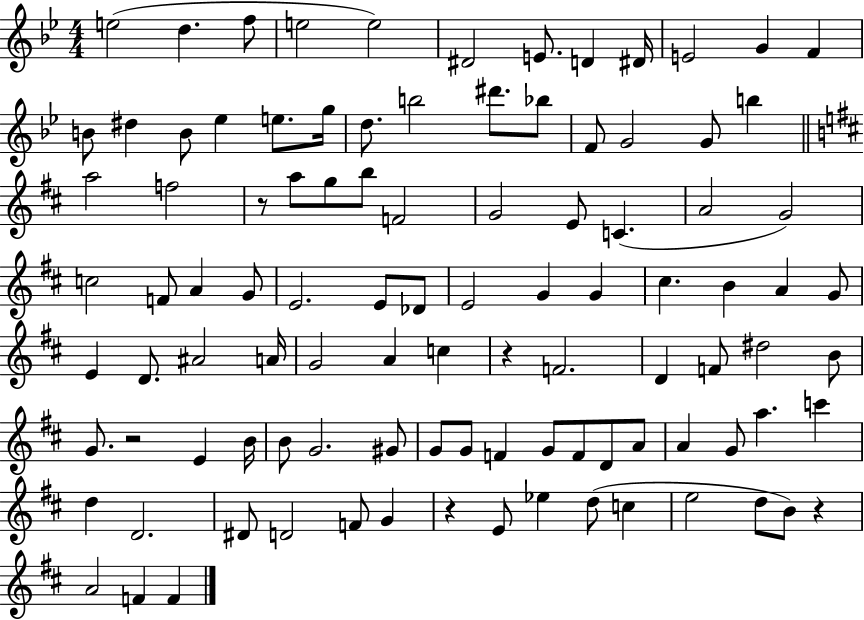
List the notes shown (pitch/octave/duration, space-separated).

E5/h D5/q. F5/e E5/h E5/h D#4/h E4/e. D4/q D#4/s E4/h G4/q F4/q B4/e D#5/q B4/e Eb5/q E5/e. G5/s D5/e. B5/h D#6/e. Bb5/e F4/e G4/h G4/e B5/q A5/h F5/h R/e A5/e G5/e B5/e F4/h G4/h E4/e C4/q. A4/h G4/h C5/h F4/e A4/q G4/e E4/h. E4/e Db4/e E4/h G4/q G4/q C#5/q. B4/q A4/q G4/e E4/q D4/e. A#4/h A4/s G4/h A4/q C5/q R/q F4/h. D4/q F4/e D#5/h B4/e G4/e. R/h E4/q B4/s B4/e G4/h. G#4/e G4/e G4/e F4/q G4/e F4/e D4/e A4/e A4/q G4/e A5/q. C6/q D5/q D4/h. D#4/e D4/h F4/e G4/q R/q E4/e Eb5/q D5/e C5/q E5/h D5/e B4/e R/q A4/h F4/q F4/q